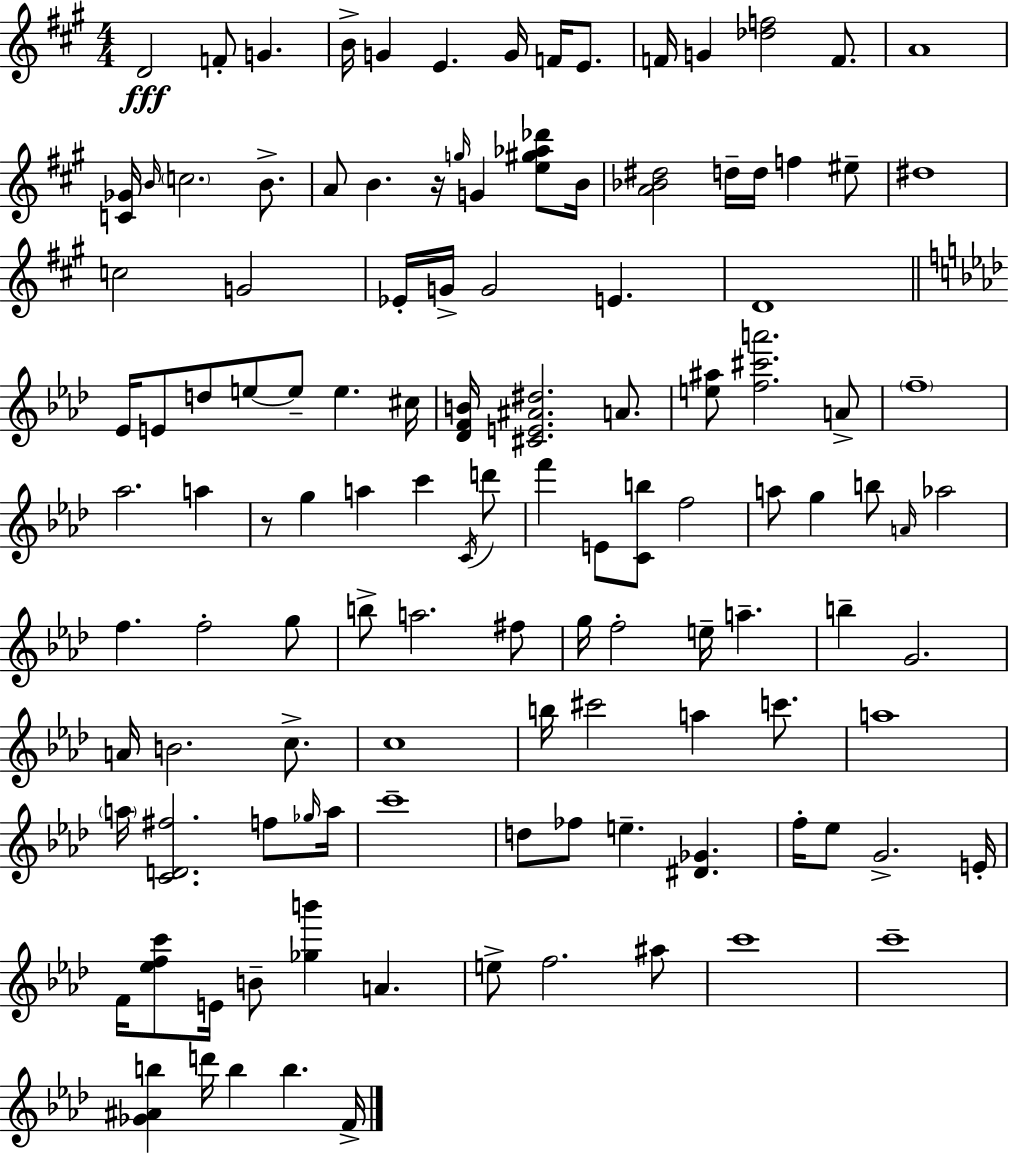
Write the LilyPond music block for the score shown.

{
  \clef treble
  \numericTimeSignature
  \time 4/4
  \key a \major
  d'2\fff f'8-. g'4. | b'16-> g'4 e'4. g'16 f'16 e'8. | f'16 g'4 <des'' f''>2 f'8. | a'1 | \break <c' ges'>16 \grace { b'16 } \parenthesize c''2. b'8.-> | a'8 b'4. r16 \grace { g''16 } g'4 <e'' gis'' aes'' des'''>8 b'16 | <a' bes' dis''>2 d''16-- d''16 f''4 eis''8-- | dis''1 | \break c''2 g'2 | ees'16-. g'16-> g'2 e'4. | d'1 | \bar "||" \break \key aes \major ees'16 e'8 d''8 e''8~ e''8-- e''4. cis''16 | <des' f' b'>16 <cis' e' ais' dis''>2. a'8. | <e'' ais''>8 <f'' cis''' a'''>2. a'8-> | \parenthesize f''1-- | \break aes''2. a''4 | r8 g''4 a''4 c'''4 \acciaccatura { c'16 } d'''8 | f'''4 e'8 <c' b''>8 f''2 | a''8 g''4 b''8 \grace { a'16 } aes''2 | \break f''4. f''2-. g''8 | b''8-> a''2. fis''8 | g''16 f''2-. e''16-- a''4.-- | b''4-- g'2. | \break a'16 b'2. c''8.-> | c''1 | b''16 cis'''2 a''4 c'''8. | a''1 | \break \parenthesize a''16 <c' d' fis''>2. f''8 \grace { ges''16 } a''16 | c'''1-- | d''8 fes''8 e''4.-- <dis' ges'>4. | f''16-. ees''8 g'2.-> e'16-. | \break f'16 <ees'' f'' c'''>8 e'16 b'8-- <ges'' b'''>4 a'4. | e''8-> f''2. ais''8 | c'''1 | c'''1-- | \break <ges' ais' b''>4 d'''16 b''4 b''4. f'16-> | \bar "|."
}